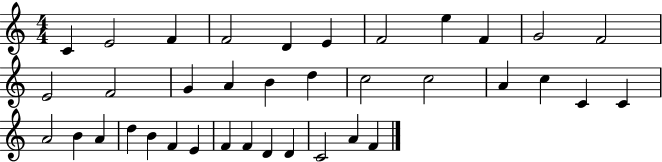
C4/q E4/h F4/q F4/h D4/q E4/q F4/h E5/q F4/q G4/h F4/h E4/h F4/h G4/q A4/q B4/q D5/q C5/h C5/h A4/q C5/q C4/q C4/q A4/h B4/q A4/q D5/q B4/q F4/q E4/q F4/q F4/q D4/q D4/q C4/h A4/q F4/q